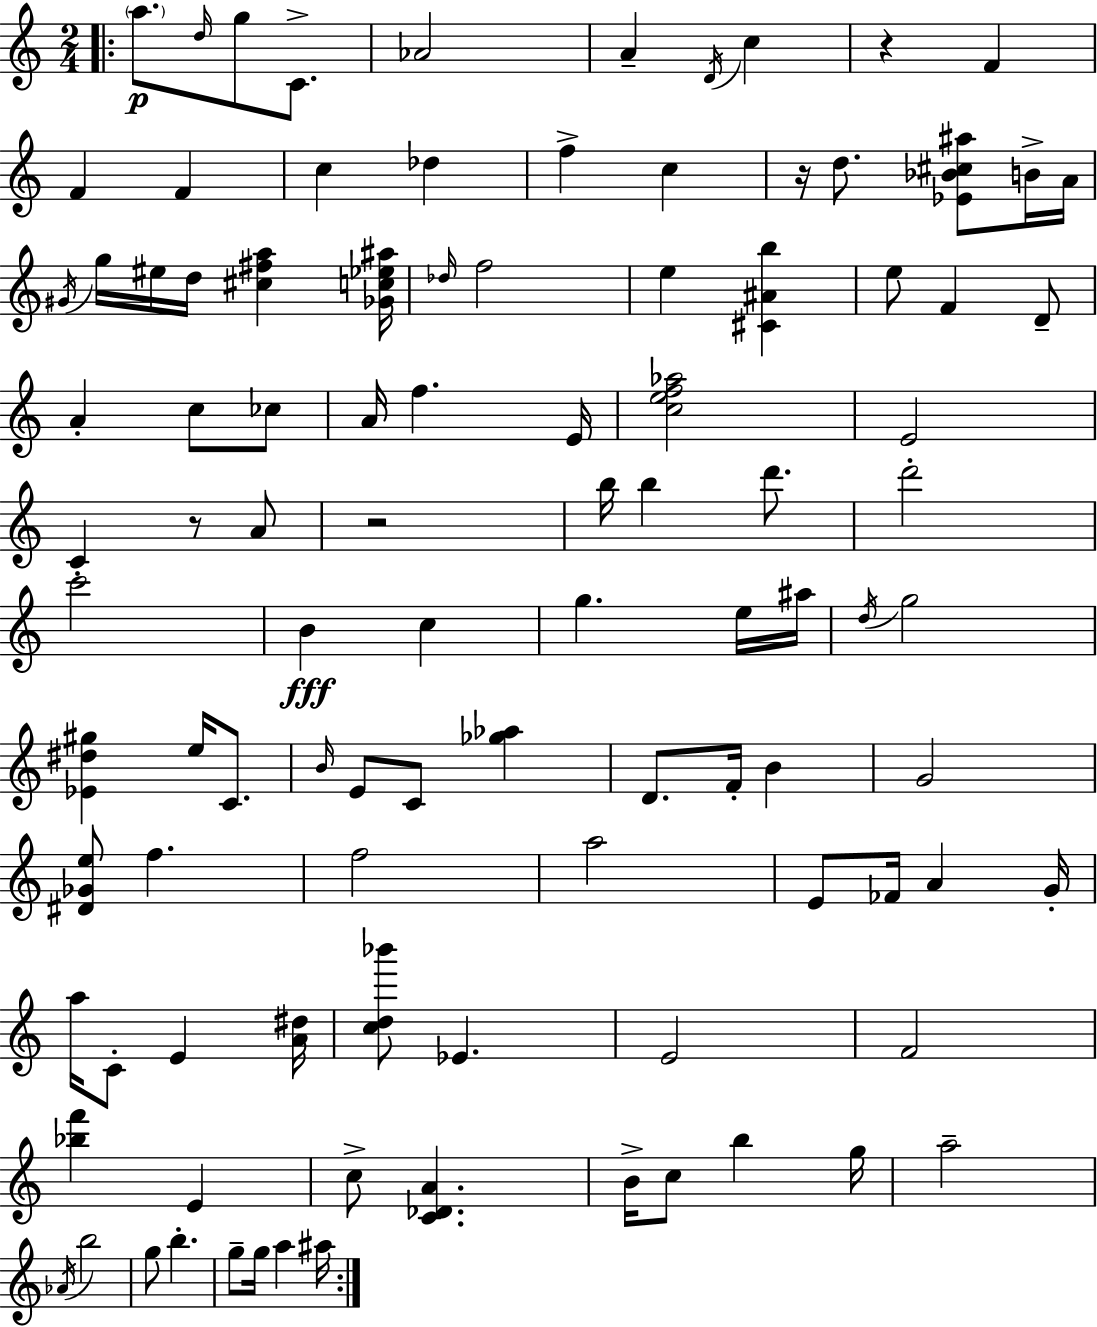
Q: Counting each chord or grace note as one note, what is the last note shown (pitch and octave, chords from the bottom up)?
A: A#5